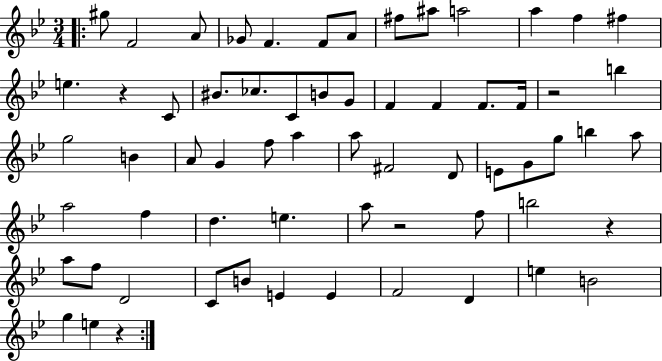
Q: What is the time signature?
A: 3/4